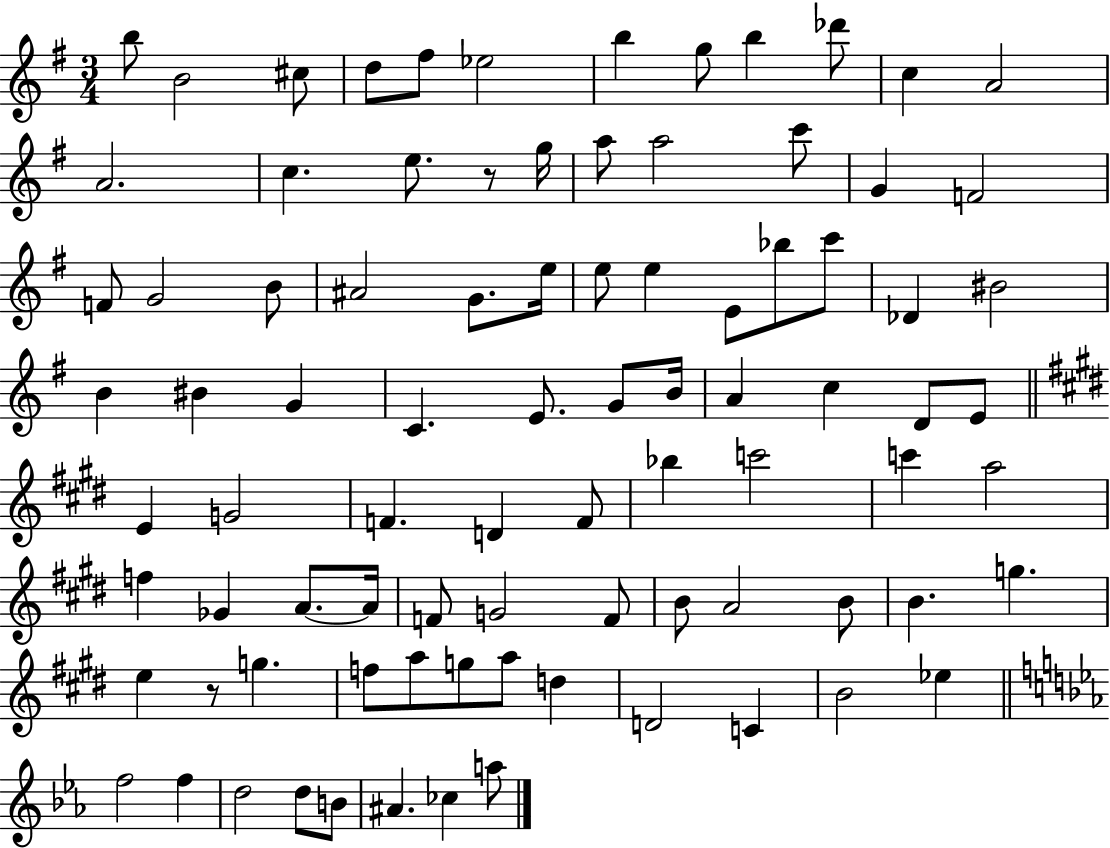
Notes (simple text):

B5/e B4/h C#5/e D5/e F#5/e Eb5/h B5/q G5/e B5/q Db6/e C5/q A4/h A4/h. C5/q. E5/e. R/e G5/s A5/e A5/h C6/e G4/q F4/h F4/e G4/h B4/e A#4/h G4/e. E5/s E5/e E5/q E4/e Bb5/e C6/e Db4/q B#4/h B4/q B#4/q G4/q C4/q. E4/e. G4/e B4/s A4/q C5/q D4/e E4/e E4/q G4/h F4/q. D4/q F4/e Bb5/q C6/h C6/q A5/h F5/q Gb4/q A4/e. A4/s F4/e G4/h F4/e B4/e A4/h B4/e B4/q. G5/q. E5/q R/e G5/q. F5/e A5/e G5/e A5/e D5/q D4/h C4/q B4/h Eb5/q F5/h F5/q D5/h D5/e B4/e A#4/q. Cb5/q A5/e